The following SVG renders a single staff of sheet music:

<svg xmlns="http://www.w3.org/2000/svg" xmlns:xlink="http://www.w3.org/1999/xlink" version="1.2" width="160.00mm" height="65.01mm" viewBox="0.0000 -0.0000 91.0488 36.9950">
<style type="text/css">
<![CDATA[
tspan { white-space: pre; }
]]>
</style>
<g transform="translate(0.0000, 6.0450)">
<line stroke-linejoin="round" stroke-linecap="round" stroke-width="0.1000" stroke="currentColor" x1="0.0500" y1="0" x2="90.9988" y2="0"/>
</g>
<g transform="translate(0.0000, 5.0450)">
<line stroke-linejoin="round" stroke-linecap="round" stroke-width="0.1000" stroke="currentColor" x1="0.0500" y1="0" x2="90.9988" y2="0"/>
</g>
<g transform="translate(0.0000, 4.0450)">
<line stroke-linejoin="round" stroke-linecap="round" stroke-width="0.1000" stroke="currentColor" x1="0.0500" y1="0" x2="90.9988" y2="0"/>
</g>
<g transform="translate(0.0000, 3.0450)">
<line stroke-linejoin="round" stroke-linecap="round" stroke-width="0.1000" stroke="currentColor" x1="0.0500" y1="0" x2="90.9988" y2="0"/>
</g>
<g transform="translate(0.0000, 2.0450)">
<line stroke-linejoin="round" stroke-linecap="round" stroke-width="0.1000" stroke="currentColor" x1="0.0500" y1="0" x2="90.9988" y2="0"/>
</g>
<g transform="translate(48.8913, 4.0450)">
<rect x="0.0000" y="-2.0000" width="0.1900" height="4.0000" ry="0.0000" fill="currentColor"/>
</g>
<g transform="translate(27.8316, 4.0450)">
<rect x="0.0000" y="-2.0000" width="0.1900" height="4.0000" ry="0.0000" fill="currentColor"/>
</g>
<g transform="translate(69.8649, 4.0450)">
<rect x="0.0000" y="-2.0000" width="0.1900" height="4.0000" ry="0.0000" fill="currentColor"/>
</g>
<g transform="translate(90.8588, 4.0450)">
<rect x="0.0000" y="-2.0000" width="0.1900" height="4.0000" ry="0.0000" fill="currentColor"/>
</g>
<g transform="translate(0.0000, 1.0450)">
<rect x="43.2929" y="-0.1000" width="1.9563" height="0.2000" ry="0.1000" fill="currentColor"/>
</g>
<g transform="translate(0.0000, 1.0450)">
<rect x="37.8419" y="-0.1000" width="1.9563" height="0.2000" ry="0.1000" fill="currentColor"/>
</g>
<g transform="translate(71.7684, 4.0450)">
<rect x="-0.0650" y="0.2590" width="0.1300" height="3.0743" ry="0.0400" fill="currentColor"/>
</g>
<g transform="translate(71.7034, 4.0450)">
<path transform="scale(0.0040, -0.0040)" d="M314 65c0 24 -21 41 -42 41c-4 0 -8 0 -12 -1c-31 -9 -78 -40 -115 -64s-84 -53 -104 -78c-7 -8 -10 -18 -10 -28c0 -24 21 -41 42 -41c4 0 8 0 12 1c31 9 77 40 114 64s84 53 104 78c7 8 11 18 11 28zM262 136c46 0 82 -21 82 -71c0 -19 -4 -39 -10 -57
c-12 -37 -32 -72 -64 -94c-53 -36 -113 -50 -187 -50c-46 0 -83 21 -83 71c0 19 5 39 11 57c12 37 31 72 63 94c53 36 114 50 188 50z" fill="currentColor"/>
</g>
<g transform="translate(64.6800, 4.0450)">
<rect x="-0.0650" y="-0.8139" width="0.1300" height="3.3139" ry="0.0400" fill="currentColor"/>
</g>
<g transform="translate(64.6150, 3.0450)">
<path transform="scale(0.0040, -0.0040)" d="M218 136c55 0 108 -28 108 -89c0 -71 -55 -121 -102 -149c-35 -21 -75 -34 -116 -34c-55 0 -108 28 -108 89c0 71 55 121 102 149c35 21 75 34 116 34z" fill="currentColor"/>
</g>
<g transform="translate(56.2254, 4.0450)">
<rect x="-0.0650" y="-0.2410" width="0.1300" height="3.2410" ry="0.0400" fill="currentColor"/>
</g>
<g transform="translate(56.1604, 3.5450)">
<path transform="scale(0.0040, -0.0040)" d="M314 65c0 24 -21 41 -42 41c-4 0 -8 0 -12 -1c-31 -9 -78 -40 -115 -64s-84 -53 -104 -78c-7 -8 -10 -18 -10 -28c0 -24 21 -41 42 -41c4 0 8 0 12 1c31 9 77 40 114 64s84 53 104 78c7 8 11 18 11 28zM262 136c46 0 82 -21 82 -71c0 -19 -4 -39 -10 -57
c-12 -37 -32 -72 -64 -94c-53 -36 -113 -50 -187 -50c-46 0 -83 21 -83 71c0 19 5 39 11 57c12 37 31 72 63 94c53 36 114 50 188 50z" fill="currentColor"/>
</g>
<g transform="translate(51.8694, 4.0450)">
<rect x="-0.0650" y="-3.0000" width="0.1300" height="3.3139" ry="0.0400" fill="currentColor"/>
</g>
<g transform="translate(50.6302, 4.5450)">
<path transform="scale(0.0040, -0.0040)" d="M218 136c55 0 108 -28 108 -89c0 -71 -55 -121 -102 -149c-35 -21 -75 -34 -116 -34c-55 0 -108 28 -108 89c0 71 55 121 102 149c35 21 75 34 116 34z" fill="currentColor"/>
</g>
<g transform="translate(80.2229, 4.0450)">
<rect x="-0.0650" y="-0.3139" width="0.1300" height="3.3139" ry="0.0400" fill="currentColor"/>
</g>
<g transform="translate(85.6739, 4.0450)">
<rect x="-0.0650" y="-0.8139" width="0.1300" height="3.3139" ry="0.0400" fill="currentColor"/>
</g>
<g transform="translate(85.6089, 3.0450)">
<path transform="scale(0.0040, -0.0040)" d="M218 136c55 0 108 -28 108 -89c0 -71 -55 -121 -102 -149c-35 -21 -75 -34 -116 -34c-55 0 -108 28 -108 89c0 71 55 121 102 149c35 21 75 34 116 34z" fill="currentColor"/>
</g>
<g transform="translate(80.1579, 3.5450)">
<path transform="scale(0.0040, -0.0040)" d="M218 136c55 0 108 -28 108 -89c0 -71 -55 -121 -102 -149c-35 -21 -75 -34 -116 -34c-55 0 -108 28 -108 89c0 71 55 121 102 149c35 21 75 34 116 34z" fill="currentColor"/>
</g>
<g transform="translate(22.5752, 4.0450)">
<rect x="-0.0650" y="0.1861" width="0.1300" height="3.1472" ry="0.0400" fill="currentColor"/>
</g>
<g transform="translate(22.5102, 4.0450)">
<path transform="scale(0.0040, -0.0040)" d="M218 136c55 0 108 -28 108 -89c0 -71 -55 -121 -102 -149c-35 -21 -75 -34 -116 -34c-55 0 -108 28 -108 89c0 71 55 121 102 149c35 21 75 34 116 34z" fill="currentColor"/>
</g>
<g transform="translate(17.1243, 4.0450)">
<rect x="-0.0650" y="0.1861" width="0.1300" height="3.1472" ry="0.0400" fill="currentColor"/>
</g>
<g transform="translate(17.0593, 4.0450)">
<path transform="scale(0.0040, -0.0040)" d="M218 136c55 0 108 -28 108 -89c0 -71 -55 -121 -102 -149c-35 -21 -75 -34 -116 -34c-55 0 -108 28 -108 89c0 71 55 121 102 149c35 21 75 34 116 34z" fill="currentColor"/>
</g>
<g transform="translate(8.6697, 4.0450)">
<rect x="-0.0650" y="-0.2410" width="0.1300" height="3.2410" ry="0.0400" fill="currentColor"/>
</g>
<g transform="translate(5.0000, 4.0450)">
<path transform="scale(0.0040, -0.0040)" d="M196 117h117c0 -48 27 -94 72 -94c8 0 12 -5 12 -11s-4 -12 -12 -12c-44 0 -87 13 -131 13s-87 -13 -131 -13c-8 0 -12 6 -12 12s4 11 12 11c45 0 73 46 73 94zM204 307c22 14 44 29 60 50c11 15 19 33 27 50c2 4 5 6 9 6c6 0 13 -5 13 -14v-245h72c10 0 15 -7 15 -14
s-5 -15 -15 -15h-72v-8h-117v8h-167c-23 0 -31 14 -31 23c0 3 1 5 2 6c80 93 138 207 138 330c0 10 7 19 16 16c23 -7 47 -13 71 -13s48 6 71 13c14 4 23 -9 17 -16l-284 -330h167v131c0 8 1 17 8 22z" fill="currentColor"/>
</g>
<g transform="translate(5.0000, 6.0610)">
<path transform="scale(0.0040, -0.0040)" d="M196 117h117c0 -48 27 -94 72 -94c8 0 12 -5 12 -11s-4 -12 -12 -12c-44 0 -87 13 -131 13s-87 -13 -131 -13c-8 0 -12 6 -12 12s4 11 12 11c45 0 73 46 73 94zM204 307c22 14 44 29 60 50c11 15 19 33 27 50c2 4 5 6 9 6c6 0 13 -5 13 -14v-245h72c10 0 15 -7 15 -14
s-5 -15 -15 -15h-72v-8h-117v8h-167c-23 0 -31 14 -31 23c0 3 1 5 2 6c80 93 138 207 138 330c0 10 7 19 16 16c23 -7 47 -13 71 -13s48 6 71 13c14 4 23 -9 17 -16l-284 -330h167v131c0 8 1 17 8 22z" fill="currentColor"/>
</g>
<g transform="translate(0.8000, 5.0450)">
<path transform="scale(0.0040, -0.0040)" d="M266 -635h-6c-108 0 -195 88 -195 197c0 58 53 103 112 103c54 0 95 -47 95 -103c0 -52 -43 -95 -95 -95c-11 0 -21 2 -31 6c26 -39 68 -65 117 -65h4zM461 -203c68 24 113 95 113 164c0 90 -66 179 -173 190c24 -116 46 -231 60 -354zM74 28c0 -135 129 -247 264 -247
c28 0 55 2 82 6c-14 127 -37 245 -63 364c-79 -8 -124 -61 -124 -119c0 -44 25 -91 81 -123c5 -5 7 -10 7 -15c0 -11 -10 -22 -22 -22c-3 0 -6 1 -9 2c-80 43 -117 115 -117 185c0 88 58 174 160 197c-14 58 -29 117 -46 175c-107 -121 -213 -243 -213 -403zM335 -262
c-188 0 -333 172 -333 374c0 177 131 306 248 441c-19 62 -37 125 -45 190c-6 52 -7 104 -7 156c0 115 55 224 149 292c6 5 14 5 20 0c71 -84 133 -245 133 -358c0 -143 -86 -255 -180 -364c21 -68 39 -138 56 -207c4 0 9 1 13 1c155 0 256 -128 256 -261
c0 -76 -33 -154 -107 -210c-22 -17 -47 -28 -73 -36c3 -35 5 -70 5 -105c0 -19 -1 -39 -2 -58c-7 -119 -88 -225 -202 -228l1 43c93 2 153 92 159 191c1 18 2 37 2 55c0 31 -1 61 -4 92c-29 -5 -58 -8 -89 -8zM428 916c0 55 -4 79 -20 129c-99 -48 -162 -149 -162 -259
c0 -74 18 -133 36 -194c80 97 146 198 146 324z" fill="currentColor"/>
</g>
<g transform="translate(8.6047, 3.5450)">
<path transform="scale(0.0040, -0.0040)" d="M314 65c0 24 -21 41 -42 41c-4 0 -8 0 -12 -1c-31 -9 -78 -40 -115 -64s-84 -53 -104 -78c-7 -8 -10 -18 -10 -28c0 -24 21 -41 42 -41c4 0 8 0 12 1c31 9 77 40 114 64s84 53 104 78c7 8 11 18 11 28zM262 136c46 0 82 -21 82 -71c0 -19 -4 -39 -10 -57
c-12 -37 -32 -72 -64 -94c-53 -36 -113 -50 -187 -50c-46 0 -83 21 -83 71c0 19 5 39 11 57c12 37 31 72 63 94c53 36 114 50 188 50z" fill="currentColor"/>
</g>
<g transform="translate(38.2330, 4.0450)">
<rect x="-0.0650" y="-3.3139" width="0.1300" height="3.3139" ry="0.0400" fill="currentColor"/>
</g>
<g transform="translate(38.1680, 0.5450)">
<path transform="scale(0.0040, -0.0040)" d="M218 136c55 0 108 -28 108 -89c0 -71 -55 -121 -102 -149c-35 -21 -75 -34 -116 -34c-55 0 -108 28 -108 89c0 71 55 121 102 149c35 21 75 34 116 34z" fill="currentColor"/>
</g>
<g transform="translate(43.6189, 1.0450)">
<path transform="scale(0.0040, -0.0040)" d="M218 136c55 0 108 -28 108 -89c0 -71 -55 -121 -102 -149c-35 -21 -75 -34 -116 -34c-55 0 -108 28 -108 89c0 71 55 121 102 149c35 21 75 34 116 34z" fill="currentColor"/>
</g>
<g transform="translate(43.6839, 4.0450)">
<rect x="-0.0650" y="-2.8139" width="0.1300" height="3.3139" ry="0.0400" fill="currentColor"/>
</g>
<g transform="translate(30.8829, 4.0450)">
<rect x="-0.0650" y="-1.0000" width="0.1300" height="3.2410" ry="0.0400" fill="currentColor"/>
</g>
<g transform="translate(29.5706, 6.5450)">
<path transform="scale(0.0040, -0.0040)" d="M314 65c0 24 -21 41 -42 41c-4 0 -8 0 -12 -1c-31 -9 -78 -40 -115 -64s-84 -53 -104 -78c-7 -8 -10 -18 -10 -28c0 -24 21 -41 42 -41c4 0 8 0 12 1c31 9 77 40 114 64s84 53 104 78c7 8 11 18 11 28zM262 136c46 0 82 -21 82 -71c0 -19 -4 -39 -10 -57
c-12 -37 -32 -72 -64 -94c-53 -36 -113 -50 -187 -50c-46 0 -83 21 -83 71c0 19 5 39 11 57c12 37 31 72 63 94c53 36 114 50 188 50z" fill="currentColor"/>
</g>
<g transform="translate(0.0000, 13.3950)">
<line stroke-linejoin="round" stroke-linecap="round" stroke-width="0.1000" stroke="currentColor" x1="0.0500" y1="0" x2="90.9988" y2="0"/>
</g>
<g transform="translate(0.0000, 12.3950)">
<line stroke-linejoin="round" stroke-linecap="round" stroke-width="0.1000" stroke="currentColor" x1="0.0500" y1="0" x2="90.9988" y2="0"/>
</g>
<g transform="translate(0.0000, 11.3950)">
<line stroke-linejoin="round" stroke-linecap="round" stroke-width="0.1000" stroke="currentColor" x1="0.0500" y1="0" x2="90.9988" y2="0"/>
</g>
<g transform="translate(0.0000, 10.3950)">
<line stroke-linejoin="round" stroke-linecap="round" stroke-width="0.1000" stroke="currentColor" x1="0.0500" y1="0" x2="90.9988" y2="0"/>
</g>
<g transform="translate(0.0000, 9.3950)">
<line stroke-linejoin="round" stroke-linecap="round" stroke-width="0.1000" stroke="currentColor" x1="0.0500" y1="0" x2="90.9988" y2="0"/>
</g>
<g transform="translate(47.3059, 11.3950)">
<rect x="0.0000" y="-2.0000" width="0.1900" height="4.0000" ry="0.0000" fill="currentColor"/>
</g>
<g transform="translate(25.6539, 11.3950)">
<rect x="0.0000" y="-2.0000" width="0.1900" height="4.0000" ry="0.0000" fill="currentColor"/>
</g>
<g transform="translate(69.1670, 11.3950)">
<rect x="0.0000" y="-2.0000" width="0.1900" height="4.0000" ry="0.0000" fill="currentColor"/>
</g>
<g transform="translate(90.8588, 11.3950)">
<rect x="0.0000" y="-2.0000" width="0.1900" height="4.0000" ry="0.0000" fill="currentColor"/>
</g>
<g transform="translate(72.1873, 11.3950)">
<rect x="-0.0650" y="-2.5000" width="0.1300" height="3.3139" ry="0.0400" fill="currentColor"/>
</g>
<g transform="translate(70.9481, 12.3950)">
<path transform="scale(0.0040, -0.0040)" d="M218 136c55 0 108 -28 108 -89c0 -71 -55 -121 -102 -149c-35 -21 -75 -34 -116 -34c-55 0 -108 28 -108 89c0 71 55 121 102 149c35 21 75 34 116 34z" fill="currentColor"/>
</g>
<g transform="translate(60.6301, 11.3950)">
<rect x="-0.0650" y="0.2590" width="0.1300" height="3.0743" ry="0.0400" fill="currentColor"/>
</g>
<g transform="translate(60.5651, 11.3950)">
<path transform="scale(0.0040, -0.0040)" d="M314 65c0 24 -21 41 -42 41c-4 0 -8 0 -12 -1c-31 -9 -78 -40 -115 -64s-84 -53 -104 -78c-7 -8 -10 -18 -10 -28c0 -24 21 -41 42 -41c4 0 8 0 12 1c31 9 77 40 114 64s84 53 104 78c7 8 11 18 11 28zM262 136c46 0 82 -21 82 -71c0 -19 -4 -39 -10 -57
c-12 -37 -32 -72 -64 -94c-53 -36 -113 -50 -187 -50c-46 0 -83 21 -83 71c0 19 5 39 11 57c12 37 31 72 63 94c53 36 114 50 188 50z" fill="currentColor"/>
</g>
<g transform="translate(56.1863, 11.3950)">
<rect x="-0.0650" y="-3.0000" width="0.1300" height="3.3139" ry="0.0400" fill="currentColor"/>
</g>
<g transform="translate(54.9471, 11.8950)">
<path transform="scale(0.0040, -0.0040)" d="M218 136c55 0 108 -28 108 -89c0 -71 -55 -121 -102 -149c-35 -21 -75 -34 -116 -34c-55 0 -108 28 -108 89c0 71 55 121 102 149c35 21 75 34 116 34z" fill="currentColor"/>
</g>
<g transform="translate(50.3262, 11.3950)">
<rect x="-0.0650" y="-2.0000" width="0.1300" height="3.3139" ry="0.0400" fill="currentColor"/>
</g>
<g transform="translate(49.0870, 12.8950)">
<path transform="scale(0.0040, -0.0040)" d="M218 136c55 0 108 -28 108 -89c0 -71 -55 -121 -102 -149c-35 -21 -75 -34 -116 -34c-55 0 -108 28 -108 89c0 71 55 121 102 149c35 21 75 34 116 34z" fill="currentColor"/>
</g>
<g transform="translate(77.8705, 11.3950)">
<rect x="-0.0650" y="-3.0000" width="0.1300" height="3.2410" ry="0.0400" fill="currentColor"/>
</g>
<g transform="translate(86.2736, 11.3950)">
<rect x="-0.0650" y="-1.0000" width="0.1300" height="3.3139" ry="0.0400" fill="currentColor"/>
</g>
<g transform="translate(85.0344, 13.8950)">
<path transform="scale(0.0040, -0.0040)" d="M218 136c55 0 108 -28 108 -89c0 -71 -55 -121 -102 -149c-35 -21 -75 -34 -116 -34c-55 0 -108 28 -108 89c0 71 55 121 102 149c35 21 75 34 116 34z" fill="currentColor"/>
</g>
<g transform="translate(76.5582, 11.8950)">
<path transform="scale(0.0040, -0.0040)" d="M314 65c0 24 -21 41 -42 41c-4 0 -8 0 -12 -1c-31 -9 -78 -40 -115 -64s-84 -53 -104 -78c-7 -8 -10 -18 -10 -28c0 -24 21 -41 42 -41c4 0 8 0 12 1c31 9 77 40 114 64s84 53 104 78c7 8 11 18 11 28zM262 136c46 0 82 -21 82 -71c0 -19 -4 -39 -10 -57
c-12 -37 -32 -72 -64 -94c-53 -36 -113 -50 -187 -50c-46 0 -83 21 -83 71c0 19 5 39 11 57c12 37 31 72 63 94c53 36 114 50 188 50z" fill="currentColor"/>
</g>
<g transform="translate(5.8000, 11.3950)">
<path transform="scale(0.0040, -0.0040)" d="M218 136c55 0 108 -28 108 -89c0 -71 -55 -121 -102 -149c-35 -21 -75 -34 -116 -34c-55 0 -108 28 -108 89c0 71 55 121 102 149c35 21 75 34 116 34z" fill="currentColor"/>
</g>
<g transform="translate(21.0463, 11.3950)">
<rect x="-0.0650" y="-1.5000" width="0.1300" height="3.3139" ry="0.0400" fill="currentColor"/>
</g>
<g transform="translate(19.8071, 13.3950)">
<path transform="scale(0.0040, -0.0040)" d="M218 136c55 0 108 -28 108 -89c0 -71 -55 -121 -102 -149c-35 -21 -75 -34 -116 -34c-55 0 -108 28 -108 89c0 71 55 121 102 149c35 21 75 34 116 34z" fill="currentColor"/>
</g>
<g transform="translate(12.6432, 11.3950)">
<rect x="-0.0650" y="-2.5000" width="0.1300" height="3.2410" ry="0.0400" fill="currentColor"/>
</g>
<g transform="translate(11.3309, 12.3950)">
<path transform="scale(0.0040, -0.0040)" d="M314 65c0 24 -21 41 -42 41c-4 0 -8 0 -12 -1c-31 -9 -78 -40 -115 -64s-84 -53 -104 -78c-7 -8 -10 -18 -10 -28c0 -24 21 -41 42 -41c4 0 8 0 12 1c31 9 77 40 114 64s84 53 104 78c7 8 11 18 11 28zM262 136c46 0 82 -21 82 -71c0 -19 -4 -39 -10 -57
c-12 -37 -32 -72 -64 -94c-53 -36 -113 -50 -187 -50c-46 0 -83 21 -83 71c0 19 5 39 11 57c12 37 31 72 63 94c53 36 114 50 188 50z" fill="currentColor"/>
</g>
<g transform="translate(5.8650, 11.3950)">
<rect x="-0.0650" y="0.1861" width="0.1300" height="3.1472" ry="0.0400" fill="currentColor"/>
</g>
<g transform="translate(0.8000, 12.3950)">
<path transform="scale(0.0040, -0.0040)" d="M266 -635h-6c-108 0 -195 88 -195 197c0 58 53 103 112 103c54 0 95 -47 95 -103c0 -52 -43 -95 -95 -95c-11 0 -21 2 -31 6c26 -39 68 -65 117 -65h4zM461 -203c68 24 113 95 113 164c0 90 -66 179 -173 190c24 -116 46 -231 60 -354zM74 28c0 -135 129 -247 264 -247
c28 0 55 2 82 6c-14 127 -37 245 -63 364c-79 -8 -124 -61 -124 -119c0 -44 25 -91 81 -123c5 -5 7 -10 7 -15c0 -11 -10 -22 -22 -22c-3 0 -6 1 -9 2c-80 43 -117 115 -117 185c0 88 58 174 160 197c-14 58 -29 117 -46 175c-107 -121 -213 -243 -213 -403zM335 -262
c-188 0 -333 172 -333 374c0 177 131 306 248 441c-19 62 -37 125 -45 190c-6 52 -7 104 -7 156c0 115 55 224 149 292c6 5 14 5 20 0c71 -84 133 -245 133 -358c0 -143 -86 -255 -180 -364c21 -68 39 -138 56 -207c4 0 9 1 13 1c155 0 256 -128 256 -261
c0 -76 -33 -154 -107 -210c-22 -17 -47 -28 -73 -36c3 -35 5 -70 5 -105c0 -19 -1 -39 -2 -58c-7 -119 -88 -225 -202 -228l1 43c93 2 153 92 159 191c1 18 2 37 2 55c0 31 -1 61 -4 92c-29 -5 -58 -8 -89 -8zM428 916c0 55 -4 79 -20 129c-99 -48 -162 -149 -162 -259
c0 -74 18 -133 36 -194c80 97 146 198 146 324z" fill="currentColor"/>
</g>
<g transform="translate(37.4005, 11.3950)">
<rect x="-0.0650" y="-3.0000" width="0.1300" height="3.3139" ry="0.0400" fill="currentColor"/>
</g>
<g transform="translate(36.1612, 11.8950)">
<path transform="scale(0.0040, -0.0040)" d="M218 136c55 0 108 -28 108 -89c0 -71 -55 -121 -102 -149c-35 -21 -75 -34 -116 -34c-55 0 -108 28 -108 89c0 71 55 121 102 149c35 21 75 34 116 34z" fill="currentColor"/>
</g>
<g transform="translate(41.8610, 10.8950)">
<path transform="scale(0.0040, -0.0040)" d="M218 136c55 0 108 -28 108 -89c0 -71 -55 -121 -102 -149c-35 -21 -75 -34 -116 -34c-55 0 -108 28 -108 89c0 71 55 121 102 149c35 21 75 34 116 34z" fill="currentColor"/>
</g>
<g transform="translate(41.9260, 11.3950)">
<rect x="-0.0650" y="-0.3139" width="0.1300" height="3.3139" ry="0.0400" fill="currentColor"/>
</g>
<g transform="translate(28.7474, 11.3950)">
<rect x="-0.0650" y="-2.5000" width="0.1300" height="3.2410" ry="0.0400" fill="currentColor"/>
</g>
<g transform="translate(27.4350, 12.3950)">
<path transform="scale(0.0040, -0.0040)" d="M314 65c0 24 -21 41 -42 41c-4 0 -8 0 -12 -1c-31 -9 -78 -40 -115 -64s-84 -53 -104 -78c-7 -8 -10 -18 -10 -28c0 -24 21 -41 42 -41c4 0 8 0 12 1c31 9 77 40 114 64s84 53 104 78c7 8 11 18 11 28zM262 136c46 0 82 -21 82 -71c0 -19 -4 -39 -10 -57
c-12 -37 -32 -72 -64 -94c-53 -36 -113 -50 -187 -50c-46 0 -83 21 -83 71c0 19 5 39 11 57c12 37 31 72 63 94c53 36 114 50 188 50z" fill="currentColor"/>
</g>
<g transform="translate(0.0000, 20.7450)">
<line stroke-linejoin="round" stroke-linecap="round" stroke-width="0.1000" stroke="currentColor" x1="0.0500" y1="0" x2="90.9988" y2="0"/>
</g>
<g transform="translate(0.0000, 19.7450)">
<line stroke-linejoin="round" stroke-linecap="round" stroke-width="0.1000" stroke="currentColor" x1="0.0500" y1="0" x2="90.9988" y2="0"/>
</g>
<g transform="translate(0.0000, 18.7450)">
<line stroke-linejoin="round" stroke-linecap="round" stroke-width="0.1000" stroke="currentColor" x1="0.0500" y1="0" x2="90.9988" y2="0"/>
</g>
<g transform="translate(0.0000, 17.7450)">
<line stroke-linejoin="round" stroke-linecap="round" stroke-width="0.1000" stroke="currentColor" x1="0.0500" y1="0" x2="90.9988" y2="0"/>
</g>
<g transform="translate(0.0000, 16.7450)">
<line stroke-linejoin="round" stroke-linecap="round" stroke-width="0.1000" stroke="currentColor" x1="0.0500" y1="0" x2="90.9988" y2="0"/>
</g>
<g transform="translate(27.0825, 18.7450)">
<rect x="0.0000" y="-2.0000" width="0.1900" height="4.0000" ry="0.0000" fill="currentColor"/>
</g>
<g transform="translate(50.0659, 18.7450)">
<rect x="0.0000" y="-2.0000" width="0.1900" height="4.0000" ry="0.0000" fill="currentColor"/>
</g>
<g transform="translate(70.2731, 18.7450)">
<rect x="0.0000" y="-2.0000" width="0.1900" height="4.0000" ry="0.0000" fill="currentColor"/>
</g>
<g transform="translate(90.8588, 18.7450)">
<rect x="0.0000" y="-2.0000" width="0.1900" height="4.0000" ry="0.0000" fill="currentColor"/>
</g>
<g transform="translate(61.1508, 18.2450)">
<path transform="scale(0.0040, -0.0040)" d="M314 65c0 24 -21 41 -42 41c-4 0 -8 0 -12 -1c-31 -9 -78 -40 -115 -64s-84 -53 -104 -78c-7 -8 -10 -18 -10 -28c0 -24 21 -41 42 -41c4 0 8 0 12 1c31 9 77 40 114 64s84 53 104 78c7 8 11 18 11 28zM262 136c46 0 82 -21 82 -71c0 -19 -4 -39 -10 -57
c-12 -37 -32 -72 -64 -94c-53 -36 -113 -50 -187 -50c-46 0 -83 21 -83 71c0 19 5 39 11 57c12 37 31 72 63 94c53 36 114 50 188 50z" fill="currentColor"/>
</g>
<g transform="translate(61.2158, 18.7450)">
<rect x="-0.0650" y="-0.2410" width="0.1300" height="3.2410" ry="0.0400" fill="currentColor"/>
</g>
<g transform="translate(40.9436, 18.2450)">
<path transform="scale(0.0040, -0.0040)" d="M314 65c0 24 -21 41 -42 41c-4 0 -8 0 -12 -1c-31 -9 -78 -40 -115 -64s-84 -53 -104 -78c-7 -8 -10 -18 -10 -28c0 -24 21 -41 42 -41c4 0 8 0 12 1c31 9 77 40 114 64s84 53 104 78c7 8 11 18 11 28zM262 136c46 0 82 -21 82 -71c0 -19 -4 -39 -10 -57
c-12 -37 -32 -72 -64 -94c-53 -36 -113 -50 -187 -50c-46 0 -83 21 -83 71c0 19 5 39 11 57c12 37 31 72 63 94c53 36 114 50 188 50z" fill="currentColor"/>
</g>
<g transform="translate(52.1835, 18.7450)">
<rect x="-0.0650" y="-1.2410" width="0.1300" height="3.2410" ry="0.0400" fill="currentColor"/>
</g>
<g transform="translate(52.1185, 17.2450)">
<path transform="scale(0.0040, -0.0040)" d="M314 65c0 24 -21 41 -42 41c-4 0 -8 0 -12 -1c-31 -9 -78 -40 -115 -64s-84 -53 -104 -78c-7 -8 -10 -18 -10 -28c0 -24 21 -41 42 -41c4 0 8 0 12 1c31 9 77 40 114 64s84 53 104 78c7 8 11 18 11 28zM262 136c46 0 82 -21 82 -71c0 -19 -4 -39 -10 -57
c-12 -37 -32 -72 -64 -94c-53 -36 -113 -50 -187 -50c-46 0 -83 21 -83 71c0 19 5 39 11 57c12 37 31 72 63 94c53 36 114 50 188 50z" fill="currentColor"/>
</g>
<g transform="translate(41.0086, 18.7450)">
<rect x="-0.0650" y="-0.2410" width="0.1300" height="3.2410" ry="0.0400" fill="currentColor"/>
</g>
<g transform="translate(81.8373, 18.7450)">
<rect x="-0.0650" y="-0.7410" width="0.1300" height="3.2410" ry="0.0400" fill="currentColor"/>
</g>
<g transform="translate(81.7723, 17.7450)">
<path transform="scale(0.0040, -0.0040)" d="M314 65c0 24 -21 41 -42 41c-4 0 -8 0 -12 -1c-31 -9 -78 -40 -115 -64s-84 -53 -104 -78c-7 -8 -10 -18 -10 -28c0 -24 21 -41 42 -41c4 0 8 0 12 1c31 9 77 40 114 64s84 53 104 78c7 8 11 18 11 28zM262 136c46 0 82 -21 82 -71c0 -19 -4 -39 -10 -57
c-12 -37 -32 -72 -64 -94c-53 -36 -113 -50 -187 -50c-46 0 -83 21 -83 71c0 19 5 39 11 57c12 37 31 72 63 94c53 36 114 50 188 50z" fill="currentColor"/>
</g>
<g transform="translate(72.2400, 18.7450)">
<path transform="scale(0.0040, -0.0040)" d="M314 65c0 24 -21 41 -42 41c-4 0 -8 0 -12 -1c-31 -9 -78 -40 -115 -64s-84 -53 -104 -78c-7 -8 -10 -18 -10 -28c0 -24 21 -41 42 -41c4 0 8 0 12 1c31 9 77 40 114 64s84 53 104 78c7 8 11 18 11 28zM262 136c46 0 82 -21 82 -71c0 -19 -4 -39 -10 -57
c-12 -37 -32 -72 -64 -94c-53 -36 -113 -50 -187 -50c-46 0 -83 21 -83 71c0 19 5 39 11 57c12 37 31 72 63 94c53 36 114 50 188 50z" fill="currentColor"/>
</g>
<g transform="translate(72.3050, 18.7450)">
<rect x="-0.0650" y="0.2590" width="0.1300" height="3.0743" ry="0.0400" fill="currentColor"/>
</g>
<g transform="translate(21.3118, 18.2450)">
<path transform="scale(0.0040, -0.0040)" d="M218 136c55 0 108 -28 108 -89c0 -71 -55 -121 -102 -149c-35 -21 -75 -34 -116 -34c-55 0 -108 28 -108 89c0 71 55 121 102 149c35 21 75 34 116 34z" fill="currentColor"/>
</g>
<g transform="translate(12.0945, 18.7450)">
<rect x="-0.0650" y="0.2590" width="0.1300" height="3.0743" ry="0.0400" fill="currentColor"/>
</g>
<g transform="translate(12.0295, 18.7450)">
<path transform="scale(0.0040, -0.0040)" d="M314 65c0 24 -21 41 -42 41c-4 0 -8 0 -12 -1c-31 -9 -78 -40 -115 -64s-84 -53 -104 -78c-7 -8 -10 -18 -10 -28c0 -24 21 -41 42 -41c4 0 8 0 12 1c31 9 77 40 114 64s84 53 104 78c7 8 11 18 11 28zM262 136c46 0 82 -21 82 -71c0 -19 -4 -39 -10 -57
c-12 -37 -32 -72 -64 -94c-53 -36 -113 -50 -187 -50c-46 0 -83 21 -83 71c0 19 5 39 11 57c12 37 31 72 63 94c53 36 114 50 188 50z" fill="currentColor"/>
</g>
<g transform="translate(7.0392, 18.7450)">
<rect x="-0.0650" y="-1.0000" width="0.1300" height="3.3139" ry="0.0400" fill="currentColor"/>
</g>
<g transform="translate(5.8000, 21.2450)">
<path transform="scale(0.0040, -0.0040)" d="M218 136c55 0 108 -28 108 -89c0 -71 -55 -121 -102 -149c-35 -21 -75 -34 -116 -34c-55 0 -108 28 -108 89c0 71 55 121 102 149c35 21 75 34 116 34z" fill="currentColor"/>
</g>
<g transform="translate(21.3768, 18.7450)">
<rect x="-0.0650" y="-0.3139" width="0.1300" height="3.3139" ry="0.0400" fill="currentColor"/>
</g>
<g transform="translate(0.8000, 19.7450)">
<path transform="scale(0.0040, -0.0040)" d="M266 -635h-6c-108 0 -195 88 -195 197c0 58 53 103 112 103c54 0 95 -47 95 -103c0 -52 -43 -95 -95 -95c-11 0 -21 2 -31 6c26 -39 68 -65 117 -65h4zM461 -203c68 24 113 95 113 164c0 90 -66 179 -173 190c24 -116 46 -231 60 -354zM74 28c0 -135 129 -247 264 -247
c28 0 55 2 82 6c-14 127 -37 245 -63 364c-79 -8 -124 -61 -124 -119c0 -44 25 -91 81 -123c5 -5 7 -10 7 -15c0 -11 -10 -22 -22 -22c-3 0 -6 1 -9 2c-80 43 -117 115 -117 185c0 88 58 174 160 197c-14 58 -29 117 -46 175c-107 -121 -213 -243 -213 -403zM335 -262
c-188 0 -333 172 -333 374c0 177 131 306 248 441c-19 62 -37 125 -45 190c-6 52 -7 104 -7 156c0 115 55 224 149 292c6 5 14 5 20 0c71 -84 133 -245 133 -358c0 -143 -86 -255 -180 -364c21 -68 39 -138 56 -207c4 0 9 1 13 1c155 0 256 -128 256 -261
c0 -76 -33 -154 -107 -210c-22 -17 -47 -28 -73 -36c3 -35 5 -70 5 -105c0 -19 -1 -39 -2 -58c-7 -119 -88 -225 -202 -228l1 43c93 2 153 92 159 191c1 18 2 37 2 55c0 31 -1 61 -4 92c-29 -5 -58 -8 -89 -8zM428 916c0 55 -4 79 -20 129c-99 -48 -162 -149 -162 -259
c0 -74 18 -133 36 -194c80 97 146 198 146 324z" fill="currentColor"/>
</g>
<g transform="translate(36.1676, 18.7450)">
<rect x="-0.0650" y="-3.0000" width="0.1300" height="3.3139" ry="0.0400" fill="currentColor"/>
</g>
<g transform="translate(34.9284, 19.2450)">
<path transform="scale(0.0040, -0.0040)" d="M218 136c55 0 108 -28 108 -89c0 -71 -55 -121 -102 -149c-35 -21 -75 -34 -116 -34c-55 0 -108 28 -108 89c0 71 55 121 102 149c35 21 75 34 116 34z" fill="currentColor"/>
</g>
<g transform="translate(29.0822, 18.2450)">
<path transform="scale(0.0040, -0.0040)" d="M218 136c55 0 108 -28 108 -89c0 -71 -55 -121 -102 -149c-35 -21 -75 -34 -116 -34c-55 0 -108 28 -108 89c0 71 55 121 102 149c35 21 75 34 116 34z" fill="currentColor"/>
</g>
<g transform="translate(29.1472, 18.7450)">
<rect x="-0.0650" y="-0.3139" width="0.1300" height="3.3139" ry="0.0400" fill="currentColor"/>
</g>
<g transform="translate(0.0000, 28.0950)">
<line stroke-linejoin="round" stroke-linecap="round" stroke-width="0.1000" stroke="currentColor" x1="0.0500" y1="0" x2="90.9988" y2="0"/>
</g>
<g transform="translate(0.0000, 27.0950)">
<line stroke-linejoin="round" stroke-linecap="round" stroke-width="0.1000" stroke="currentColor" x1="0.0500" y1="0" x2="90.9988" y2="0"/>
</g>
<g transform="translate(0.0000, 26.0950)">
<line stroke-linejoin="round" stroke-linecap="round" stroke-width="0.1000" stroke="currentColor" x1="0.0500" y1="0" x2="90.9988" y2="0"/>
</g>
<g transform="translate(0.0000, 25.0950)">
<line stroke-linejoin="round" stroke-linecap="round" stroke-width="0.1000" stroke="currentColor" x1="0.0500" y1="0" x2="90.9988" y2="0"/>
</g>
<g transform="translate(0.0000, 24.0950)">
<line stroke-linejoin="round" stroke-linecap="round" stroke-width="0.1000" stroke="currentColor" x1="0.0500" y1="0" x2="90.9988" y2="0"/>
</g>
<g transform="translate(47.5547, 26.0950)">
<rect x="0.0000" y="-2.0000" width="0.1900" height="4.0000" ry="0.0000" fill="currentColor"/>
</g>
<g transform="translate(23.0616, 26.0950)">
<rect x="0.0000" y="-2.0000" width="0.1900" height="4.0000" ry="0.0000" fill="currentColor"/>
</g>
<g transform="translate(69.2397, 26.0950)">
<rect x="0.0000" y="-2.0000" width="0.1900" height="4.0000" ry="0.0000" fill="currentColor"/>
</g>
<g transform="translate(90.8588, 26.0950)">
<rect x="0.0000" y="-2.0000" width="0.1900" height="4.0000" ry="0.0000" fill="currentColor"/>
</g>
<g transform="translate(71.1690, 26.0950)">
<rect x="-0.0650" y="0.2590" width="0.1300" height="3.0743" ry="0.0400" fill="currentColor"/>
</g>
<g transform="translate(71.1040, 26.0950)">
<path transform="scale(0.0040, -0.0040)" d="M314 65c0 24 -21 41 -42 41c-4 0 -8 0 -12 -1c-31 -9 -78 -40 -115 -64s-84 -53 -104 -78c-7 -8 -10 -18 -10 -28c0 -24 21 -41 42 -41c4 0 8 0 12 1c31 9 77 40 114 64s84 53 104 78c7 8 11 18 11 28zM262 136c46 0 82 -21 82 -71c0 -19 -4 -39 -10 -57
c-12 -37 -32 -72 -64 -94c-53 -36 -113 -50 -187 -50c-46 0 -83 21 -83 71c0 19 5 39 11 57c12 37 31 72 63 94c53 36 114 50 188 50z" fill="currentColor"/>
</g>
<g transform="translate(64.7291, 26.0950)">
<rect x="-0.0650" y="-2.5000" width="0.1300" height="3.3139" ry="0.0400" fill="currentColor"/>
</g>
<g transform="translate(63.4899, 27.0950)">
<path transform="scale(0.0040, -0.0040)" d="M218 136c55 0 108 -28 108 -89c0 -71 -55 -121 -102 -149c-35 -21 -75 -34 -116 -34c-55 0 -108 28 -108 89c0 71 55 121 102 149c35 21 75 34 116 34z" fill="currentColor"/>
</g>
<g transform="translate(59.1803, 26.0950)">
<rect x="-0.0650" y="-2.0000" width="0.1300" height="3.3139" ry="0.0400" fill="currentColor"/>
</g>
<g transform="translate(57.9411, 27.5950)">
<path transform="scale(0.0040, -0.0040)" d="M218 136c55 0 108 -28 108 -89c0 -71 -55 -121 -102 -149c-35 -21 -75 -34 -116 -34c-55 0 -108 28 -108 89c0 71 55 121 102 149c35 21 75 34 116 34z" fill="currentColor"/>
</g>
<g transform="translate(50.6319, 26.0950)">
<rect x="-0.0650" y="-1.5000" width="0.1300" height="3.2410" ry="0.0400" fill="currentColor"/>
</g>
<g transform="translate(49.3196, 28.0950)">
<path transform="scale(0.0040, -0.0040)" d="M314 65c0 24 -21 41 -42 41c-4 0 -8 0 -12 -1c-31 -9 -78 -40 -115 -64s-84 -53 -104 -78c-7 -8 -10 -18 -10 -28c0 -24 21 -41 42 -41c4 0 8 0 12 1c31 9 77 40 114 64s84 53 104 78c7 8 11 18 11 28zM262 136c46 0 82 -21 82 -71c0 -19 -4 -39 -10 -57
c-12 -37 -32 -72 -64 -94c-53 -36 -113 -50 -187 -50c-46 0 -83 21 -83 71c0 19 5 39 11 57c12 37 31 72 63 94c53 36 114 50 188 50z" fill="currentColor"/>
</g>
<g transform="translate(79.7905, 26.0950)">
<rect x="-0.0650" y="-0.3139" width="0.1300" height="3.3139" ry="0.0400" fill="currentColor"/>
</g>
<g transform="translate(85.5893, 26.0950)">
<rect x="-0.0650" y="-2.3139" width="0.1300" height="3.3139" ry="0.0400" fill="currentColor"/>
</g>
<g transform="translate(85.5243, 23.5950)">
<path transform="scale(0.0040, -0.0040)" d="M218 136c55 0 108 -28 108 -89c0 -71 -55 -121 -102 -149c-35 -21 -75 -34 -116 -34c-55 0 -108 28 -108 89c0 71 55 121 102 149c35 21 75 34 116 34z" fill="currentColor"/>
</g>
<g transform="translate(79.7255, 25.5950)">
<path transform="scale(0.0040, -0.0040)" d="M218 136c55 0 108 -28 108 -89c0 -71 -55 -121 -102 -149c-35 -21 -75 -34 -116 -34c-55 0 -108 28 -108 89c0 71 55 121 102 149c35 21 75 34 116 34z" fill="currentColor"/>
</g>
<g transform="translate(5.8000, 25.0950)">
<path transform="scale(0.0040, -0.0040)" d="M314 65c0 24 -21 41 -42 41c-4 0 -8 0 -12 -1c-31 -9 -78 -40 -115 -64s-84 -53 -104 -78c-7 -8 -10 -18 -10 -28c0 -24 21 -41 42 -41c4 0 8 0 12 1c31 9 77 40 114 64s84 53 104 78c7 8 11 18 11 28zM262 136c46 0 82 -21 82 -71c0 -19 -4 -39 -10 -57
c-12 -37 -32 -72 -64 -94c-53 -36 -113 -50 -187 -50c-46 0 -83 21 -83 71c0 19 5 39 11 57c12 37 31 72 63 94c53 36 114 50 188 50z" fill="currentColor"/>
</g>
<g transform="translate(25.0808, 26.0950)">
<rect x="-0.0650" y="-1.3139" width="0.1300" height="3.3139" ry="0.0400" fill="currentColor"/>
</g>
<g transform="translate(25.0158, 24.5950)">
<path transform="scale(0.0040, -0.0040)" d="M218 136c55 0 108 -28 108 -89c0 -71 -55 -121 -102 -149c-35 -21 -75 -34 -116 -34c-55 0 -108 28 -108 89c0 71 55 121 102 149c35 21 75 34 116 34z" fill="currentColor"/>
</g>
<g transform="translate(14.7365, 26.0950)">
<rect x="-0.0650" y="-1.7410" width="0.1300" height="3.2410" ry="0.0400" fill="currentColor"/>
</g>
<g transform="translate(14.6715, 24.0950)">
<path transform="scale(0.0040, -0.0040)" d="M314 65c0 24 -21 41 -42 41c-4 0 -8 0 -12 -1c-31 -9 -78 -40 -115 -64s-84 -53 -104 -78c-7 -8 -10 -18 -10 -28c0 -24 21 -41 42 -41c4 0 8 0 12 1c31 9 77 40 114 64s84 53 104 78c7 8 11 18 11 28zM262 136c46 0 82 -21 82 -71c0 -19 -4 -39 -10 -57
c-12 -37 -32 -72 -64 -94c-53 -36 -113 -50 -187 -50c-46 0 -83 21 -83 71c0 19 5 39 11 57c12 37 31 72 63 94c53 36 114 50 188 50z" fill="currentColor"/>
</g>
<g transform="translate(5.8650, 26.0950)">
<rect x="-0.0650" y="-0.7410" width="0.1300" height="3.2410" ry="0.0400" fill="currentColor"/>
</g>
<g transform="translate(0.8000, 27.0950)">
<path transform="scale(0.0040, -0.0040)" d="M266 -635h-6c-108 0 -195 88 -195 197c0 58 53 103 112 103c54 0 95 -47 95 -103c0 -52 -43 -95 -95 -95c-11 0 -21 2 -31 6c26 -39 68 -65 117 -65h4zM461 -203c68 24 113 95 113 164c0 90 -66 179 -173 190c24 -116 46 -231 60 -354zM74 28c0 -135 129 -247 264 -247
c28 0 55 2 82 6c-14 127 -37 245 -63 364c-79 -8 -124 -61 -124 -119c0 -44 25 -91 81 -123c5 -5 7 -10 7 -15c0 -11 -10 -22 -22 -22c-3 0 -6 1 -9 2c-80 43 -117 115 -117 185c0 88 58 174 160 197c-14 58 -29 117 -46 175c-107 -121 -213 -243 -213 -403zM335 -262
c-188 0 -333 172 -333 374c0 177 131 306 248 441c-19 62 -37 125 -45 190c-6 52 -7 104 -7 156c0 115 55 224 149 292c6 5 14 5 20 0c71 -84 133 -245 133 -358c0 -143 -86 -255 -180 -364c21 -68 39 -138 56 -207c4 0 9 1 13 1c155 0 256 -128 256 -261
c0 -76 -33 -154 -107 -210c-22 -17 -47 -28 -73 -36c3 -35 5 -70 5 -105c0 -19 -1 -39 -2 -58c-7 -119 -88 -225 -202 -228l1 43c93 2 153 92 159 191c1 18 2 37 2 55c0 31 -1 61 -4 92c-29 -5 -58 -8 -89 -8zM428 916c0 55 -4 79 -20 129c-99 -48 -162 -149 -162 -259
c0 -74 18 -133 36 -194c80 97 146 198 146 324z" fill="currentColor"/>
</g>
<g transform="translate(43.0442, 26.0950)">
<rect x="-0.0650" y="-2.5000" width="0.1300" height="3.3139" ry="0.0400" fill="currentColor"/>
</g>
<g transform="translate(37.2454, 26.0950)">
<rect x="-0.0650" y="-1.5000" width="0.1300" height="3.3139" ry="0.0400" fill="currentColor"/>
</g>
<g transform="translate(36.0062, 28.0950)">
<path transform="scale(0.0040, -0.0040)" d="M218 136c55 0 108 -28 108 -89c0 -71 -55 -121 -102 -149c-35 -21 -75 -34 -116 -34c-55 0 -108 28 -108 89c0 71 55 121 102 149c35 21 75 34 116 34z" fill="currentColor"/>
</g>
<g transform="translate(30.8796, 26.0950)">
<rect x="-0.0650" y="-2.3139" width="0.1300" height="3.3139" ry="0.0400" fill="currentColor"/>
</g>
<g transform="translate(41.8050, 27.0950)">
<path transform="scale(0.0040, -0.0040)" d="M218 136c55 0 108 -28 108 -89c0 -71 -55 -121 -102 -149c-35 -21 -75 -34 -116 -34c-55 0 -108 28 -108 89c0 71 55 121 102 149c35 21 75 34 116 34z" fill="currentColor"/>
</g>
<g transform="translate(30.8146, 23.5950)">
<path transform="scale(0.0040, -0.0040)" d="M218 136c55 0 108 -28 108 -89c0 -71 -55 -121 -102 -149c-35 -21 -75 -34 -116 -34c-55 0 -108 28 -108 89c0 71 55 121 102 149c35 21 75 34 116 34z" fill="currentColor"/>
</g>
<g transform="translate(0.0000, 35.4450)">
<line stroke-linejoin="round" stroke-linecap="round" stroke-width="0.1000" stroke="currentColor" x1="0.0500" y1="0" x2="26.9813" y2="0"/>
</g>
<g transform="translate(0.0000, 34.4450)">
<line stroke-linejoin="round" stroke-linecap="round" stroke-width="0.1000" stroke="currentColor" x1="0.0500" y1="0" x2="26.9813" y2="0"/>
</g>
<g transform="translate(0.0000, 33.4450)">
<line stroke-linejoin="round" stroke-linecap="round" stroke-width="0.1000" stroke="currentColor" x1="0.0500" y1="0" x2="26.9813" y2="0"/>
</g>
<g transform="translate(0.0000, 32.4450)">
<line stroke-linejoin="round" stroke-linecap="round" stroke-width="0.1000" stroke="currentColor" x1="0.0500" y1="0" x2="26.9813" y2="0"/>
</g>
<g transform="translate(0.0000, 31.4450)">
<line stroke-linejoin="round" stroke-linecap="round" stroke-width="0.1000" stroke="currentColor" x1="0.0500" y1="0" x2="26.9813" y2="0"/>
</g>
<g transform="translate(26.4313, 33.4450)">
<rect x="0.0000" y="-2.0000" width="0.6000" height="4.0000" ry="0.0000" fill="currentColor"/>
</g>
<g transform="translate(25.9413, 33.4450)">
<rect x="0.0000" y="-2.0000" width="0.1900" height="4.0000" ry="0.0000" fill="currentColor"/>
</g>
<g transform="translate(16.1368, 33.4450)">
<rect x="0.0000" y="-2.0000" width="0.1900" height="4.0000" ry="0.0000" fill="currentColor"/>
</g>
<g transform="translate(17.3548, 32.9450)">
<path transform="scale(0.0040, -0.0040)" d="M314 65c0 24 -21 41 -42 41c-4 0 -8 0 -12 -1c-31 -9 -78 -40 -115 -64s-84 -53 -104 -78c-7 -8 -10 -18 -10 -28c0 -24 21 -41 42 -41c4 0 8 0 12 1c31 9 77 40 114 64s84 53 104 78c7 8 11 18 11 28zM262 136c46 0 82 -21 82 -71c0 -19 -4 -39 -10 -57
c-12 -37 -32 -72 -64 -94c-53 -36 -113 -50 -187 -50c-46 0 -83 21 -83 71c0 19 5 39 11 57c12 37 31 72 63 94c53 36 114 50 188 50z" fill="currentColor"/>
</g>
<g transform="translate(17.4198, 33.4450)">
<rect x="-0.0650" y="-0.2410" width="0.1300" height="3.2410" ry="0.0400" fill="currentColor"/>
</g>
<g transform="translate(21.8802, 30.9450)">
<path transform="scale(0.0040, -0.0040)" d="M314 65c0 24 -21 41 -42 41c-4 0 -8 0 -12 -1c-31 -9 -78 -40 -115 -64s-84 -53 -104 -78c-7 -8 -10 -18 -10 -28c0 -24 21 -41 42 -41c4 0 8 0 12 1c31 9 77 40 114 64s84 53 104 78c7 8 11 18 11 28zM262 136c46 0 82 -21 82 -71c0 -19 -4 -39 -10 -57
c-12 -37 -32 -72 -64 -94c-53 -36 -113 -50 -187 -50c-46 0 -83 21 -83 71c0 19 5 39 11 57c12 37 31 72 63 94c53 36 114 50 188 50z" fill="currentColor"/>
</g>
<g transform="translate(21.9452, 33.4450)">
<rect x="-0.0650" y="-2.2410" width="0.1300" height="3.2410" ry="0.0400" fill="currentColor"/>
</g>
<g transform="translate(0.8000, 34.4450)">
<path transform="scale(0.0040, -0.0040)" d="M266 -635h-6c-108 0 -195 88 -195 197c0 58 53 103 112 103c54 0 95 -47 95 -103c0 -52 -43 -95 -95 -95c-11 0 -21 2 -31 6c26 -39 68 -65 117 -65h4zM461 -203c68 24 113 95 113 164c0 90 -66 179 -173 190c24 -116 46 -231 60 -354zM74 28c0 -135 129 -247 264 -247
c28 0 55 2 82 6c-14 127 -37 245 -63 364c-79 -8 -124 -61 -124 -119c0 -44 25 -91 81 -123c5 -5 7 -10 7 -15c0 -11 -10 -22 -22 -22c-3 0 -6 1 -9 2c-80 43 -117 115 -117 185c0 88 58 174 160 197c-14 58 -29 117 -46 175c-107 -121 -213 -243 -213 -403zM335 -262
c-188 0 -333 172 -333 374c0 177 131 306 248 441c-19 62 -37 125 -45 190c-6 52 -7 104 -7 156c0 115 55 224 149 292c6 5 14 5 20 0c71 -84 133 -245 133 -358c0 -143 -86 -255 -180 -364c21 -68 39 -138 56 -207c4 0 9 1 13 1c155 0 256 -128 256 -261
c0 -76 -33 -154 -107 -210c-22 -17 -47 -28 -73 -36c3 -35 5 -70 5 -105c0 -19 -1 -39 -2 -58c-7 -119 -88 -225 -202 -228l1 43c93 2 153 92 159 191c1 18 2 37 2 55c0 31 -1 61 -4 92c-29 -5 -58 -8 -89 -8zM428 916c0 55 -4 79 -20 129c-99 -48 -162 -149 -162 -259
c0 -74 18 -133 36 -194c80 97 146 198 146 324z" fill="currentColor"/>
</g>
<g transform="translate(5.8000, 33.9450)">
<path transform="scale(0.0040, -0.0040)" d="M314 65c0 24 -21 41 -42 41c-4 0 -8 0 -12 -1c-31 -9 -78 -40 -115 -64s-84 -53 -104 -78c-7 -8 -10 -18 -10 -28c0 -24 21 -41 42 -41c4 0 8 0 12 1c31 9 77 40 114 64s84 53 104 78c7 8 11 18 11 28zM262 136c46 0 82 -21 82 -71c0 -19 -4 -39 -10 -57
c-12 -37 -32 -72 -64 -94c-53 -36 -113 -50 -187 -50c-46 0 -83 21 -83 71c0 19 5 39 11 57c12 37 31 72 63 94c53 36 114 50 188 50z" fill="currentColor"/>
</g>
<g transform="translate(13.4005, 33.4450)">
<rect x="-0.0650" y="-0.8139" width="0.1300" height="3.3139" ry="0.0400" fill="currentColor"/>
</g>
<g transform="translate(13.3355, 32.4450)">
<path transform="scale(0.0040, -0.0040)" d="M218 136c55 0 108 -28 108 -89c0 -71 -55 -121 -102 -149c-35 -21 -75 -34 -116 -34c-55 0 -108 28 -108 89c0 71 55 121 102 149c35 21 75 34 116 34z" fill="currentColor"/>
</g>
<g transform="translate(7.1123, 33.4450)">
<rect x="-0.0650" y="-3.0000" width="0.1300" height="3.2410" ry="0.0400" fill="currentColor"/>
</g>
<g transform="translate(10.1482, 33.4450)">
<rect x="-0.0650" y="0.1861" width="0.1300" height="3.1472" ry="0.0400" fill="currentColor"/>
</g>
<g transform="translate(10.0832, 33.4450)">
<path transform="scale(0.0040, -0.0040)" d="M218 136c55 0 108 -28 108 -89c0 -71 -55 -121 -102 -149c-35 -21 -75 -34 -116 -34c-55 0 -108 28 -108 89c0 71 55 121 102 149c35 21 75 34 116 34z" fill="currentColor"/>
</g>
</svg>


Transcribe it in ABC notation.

X:1
T:
M:4/4
L:1/8
K:C
c4 B2 B2 | D4 b2 a2 | A2 c4 d2 | B4 c2 d2 |
B2 G4 E2 | G4 A2 c2 | F2 A2 B4 | G2 A4 D2 |
D2 B4 c2 | c2 A2 c4 | e4 c4 | B4 d4 |
d4 f4 | e2 g2 E2 G2 | E4 F2 G2 | B4 c2 g2 |
A4 B2 d2 | c4 g4 |]